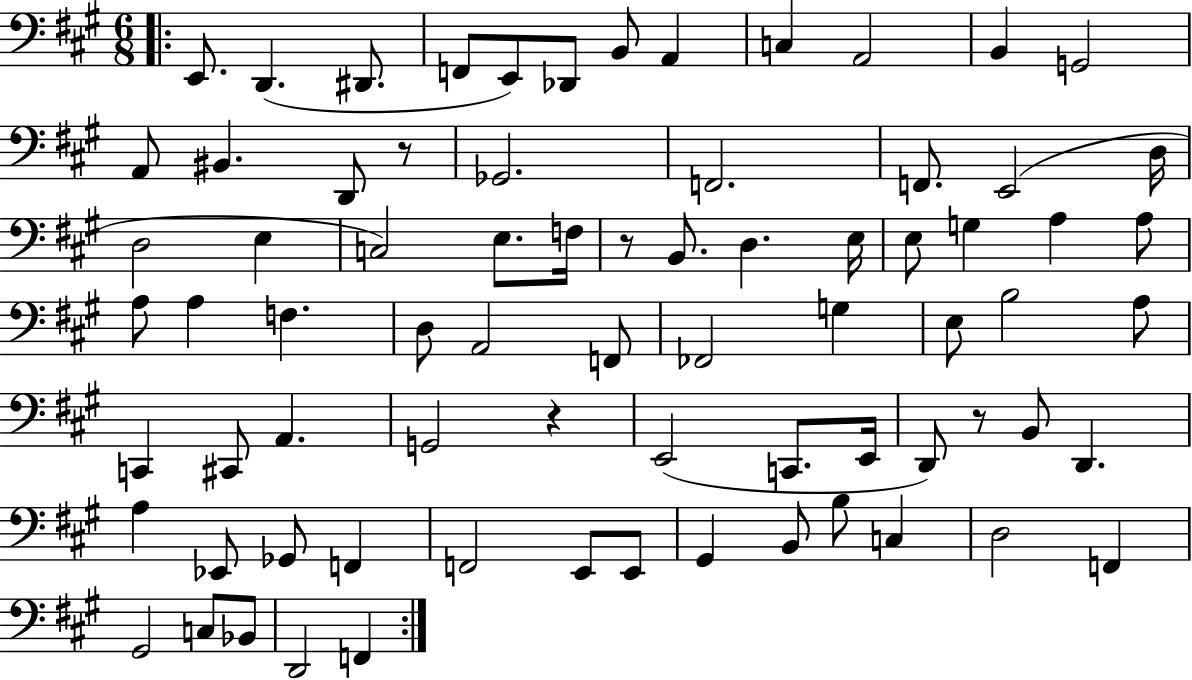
{
  \clef bass
  \numericTimeSignature
  \time 6/8
  \key a \major
  \repeat volta 2 { \bar ".|:" e,8. d,4.( dis,8. | f,8 e,8) des,8 b,8 a,4 | c4 a,2 | b,4 g,2 | \break a,8 bis,4. d,8 r8 | ges,2. | f,2. | f,8. e,2( d16 | \break d2 e4 | c2) e8. f16 | r8 b,8. d4. e16 | e8 g4 a4 a8 | \break a8 a4 f4. | d8 a,2 f,8 | fes,2 g4 | e8 b2 a8 | \break c,4 cis,8 a,4. | g,2 r4 | e,2( c,8. e,16 | d,8) r8 b,8 d,4. | \break a4 ees,8 ges,8 f,4 | f,2 e,8 e,8 | gis,4 b,8 b8 c4 | d2 f,4 | \break gis,2 c8 bes,8 | d,2 f,4 | }
}